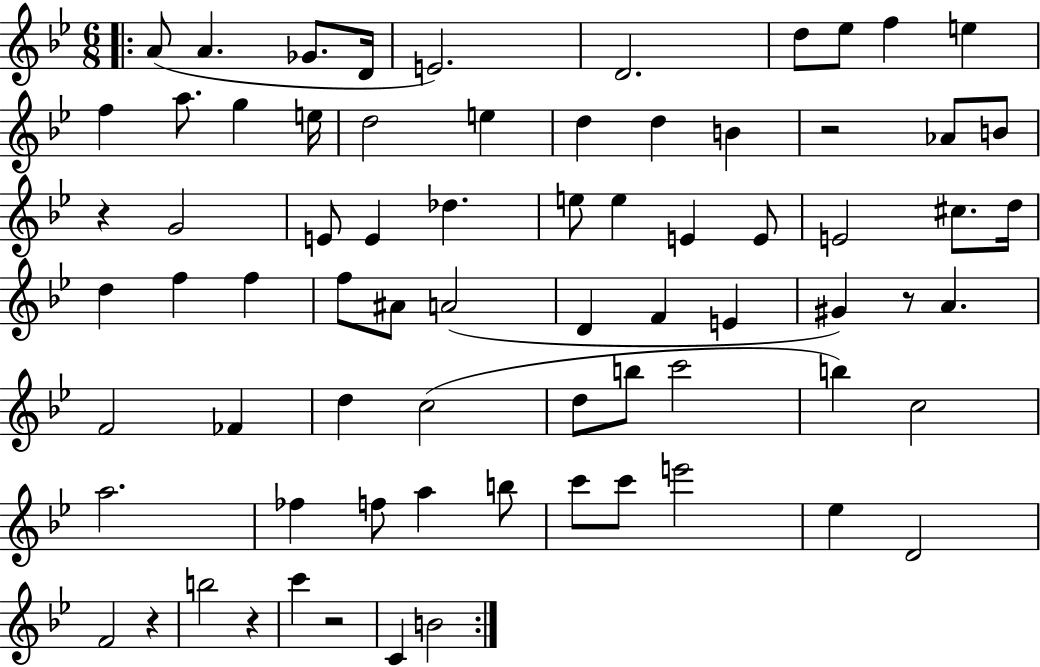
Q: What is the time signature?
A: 6/8